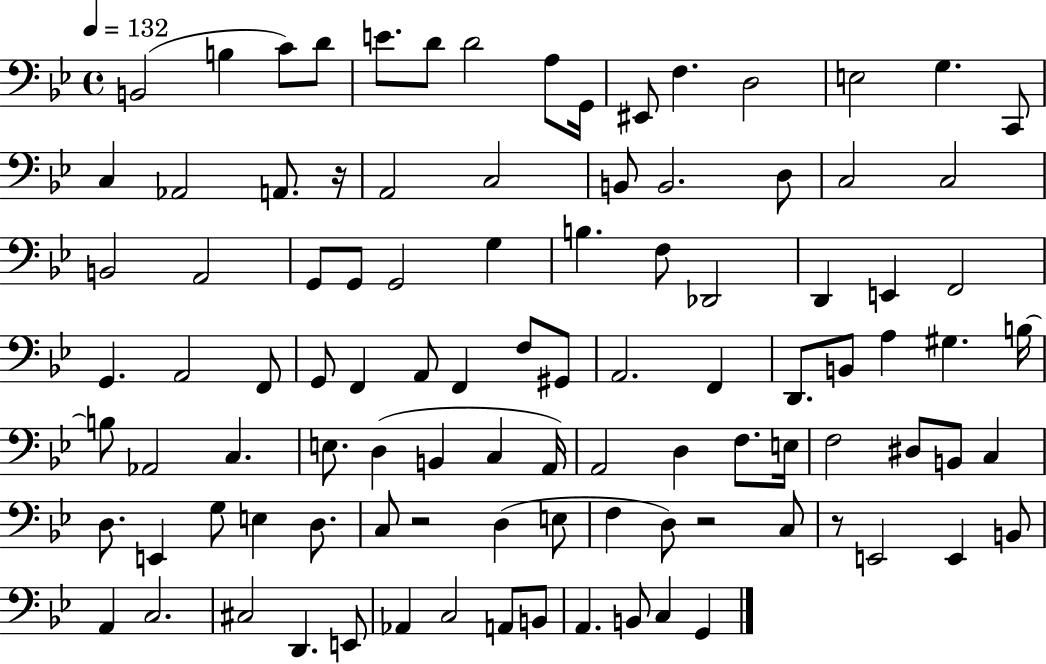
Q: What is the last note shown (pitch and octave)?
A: G2